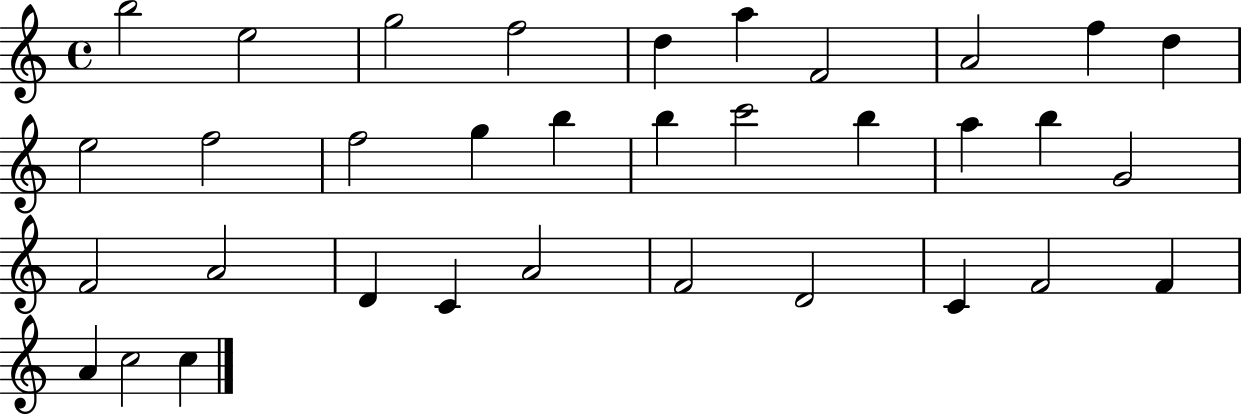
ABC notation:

X:1
T:
M:C
L:1/8
K:C
b4 e4 | g4 f4 | d2 a2 F4 | A4 f2 d2 |
e4 f4 | f4 g2 b2 | b2 c'4 b2 | a2 b2 G4 |
F4 A4 | D2 C2 A4 | F4 D4 | C2 F4 F2 |
A2 c4 c2 |]